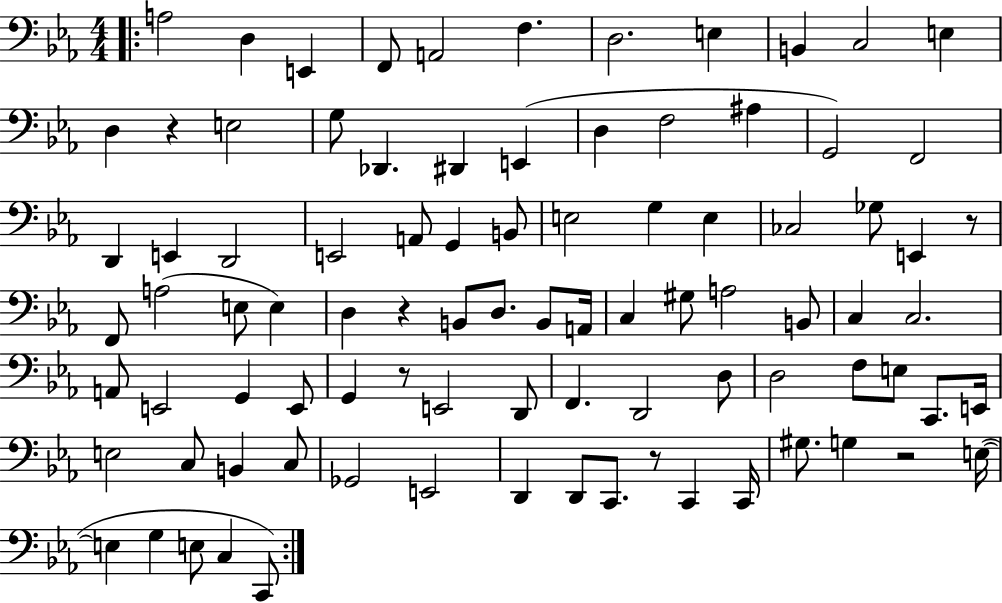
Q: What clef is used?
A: bass